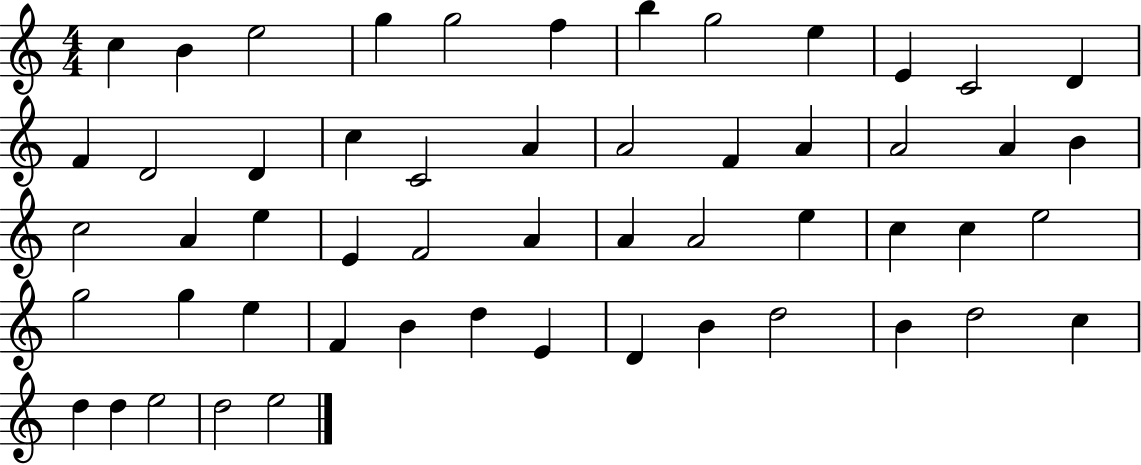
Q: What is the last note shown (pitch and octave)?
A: E5